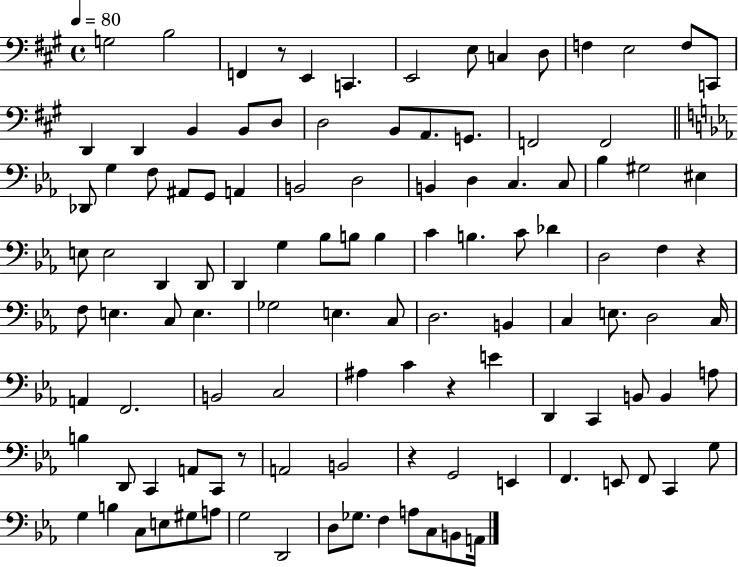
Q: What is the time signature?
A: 4/4